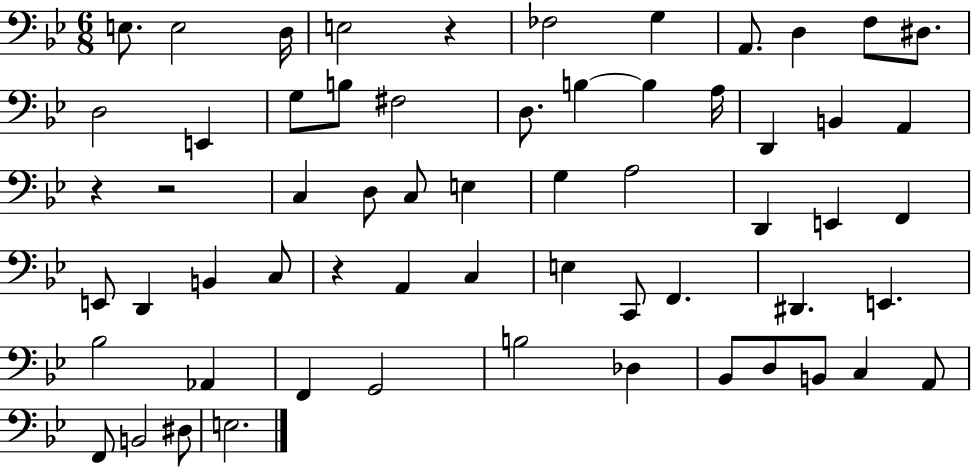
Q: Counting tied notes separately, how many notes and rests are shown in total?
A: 61